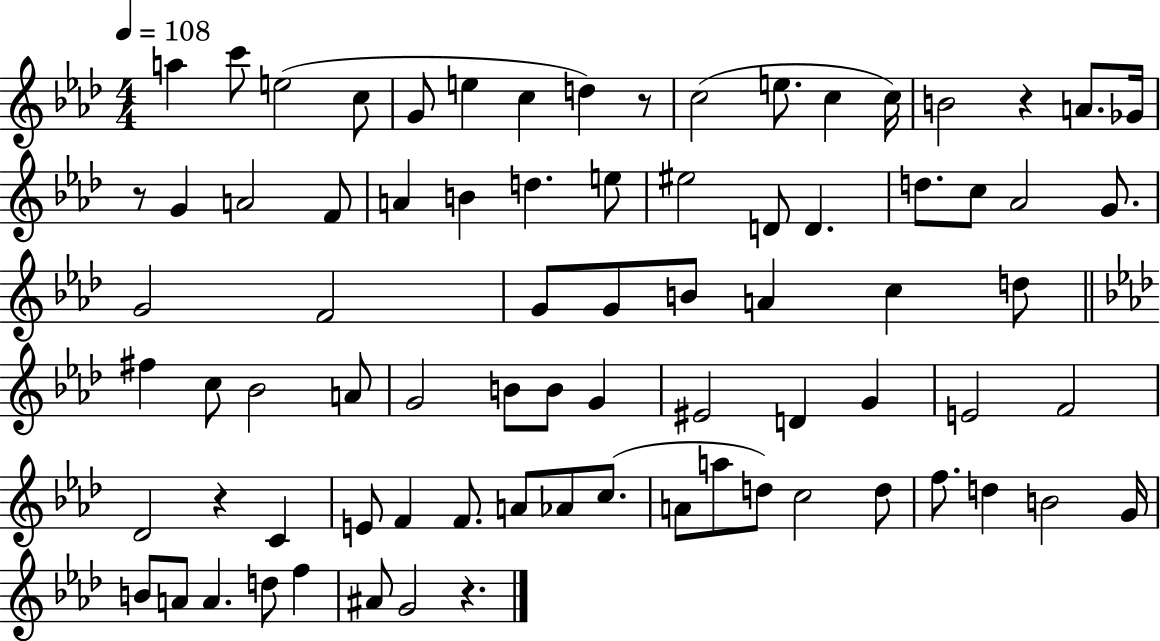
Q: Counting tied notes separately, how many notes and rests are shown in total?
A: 79